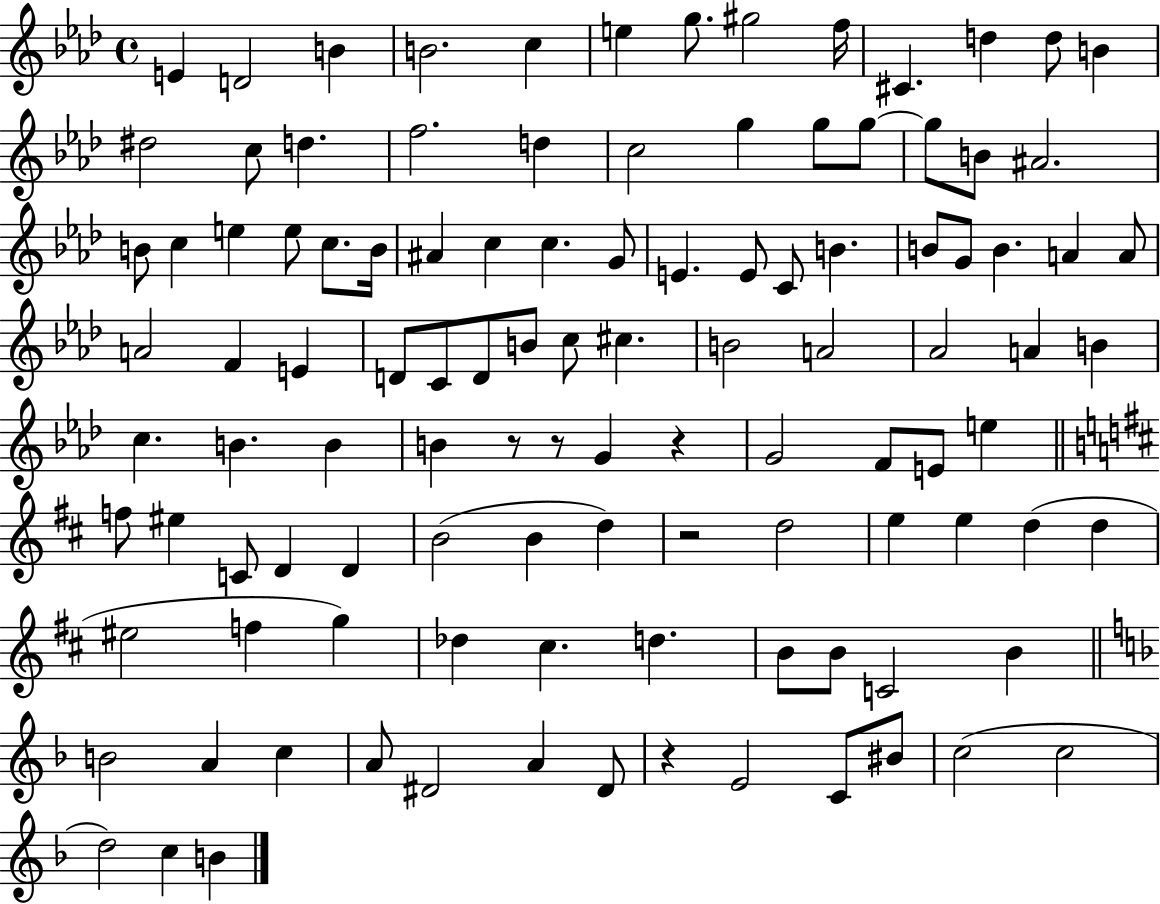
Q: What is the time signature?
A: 4/4